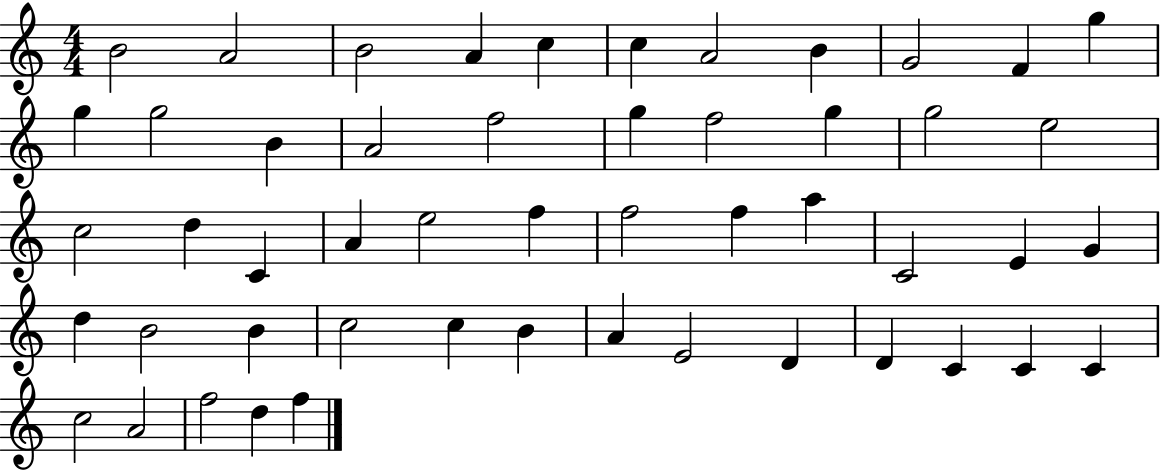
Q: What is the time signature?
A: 4/4